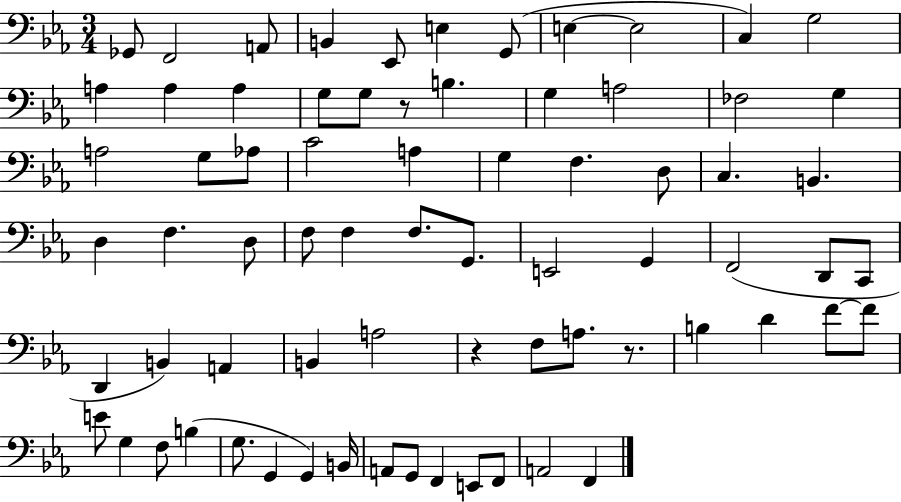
Gb2/e F2/h A2/e B2/q Eb2/e E3/q G2/e E3/q E3/h C3/q G3/h A3/q A3/q A3/q G3/e G3/e R/e B3/q. G3/q A3/h Fb3/h G3/q A3/h G3/e Ab3/e C4/h A3/q G3/q F3/q. D3/e C3/q. B2/q. D3/q F3/q. D3/e F3/e F3/q F3/e. G2/e. E2/h G2/q F2/h D2/e C2/e D2/q B2/q A2/q B2/q A3/h R/q F3/e A3/e. R/e. B3/q D4/q F4/e F4/e E4/e G3/q F3/e B3/q G3/e. G2/q G2/q B2/s A2/e G2/e F2/q E2/e F2/e A2/h F2/q